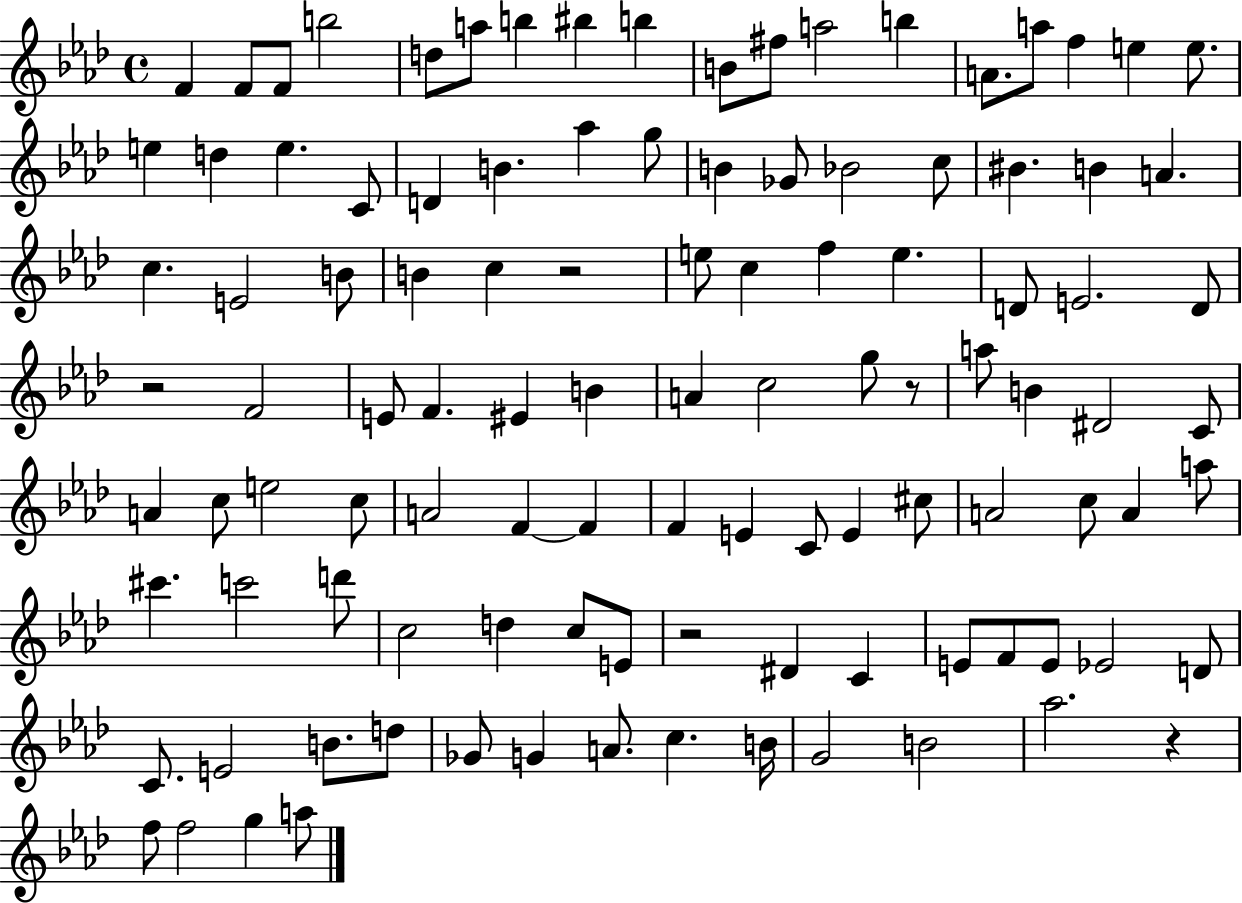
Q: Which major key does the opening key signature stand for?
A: Ab major